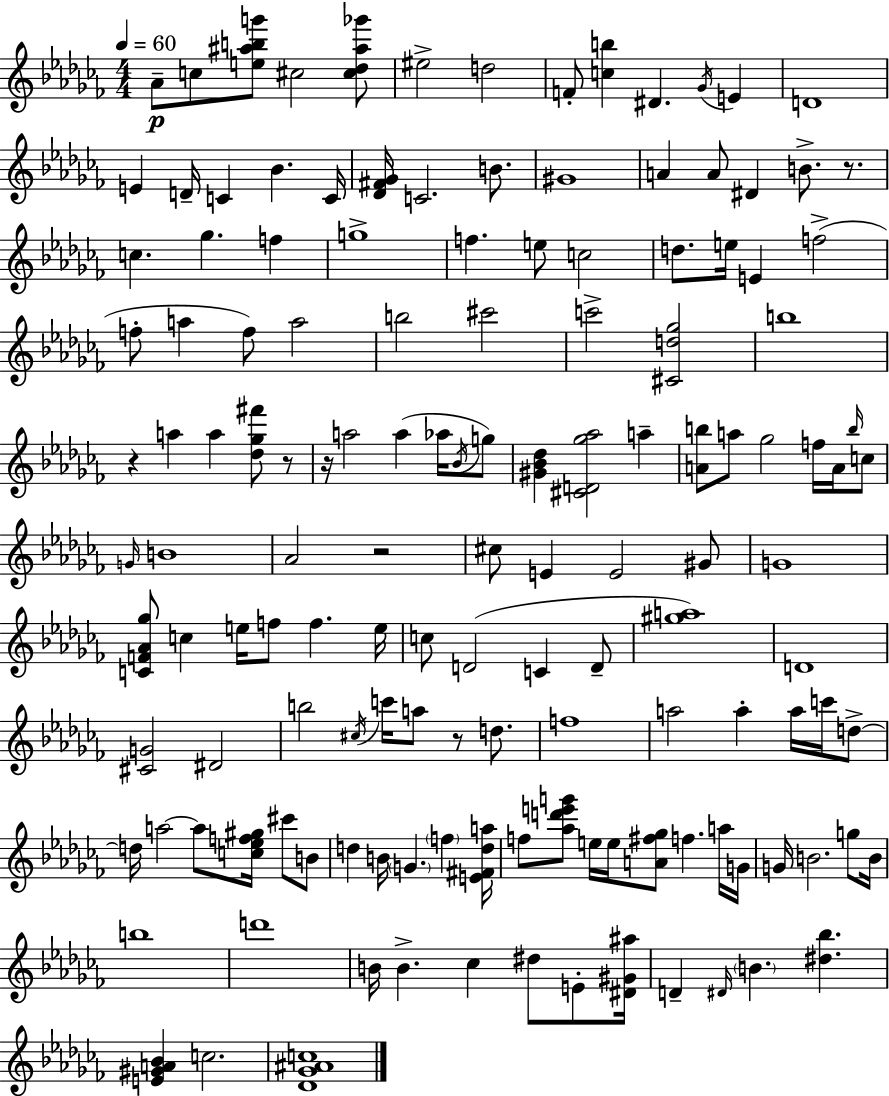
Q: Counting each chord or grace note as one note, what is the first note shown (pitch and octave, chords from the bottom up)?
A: Ab4